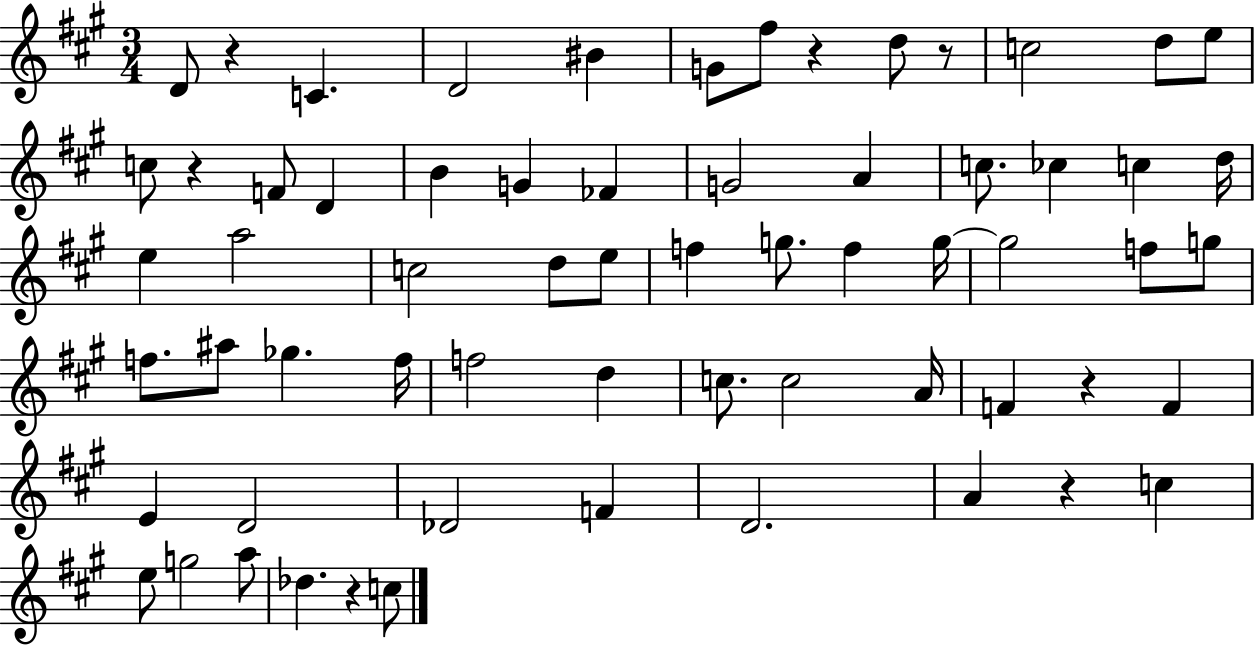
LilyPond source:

{
  \clef treble
  \numericTimeSignature
  \time 3/4
  \key a \major
  d'8 r4 c'4. | d'2 bis'4 | g'8 fis''8 r4 d''8 r8 | c''2 d''8 e''8 | \break c''8 r4 f'8 d'4 | b'4 g'4 fes'4 | g'2 a'4 | c''8. ces''4 c''4 d''16 | \break e''4 a''2 | c''2 d''8 e''8 | f''4 g''8. f''4 g''16~ | g''2 f''8 g''8 | \break f''8. ais''8 ges''4. f''16 | f''2 d''4 | c''8. c''2 a'16 | f'4 r4 f'4 | \break e'4 d'2 | des'2 f'4 | d'2. | a'4 r4 c''4 | \break e''8 g''2 a''8 | des''4. r4 c''8 | \bar "|."
}